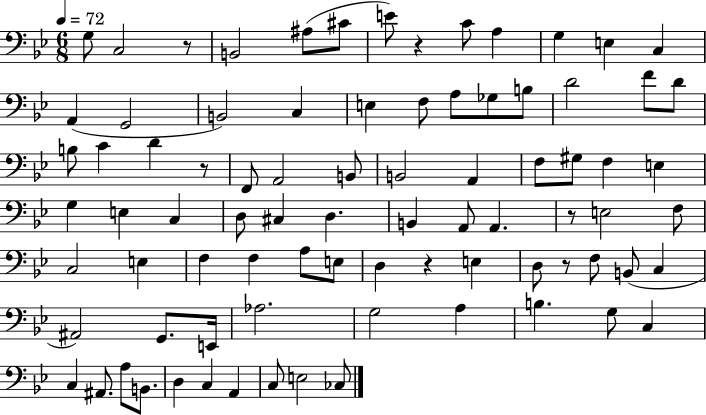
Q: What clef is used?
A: bass